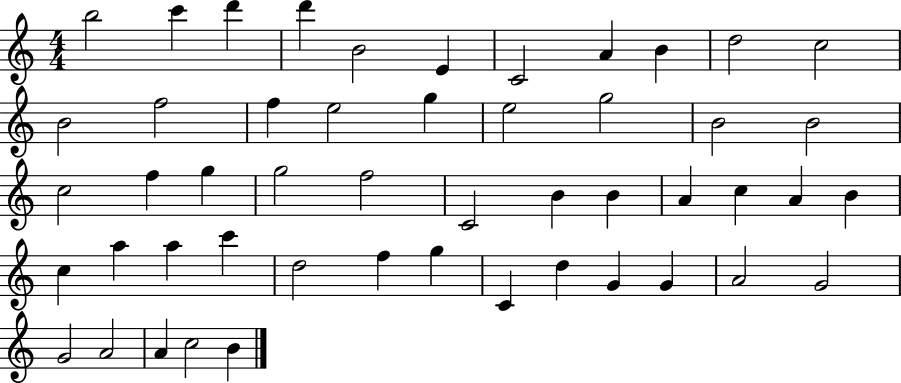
X:1
T:
M:4/4
L:1/8
K:C
b4 c'2 d'2 | d'2 B4 E2 | C4 A2 B2 | d4 c4 |
B4 f4 | f2 e4 g2 | e4 g4 | B4 B4 |
c4 f2 g2 | g4 f4 | C4 B2 B2 | A2 c2 A2 B2 |
c2 a2 a2 c'2 | d4 f2 g2 | C2 d2 G2 G2 | A4 G4 |
G4 A4 | A2 c4 B2 |]